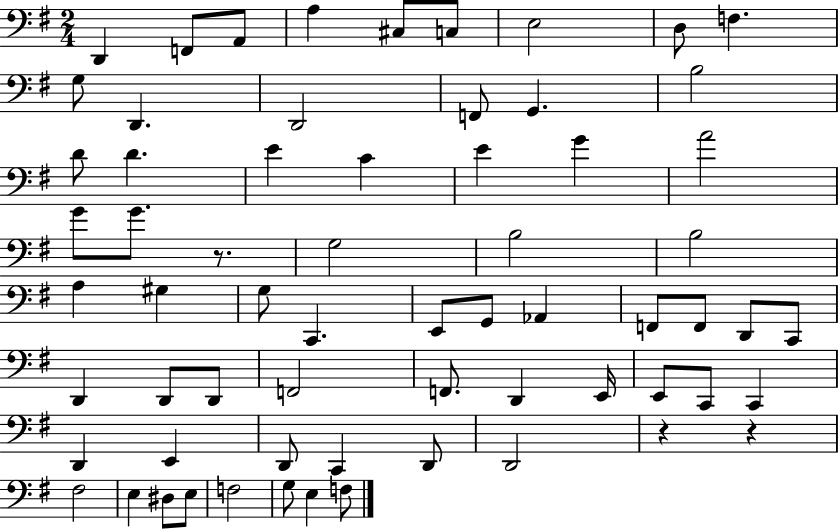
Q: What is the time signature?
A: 2/4